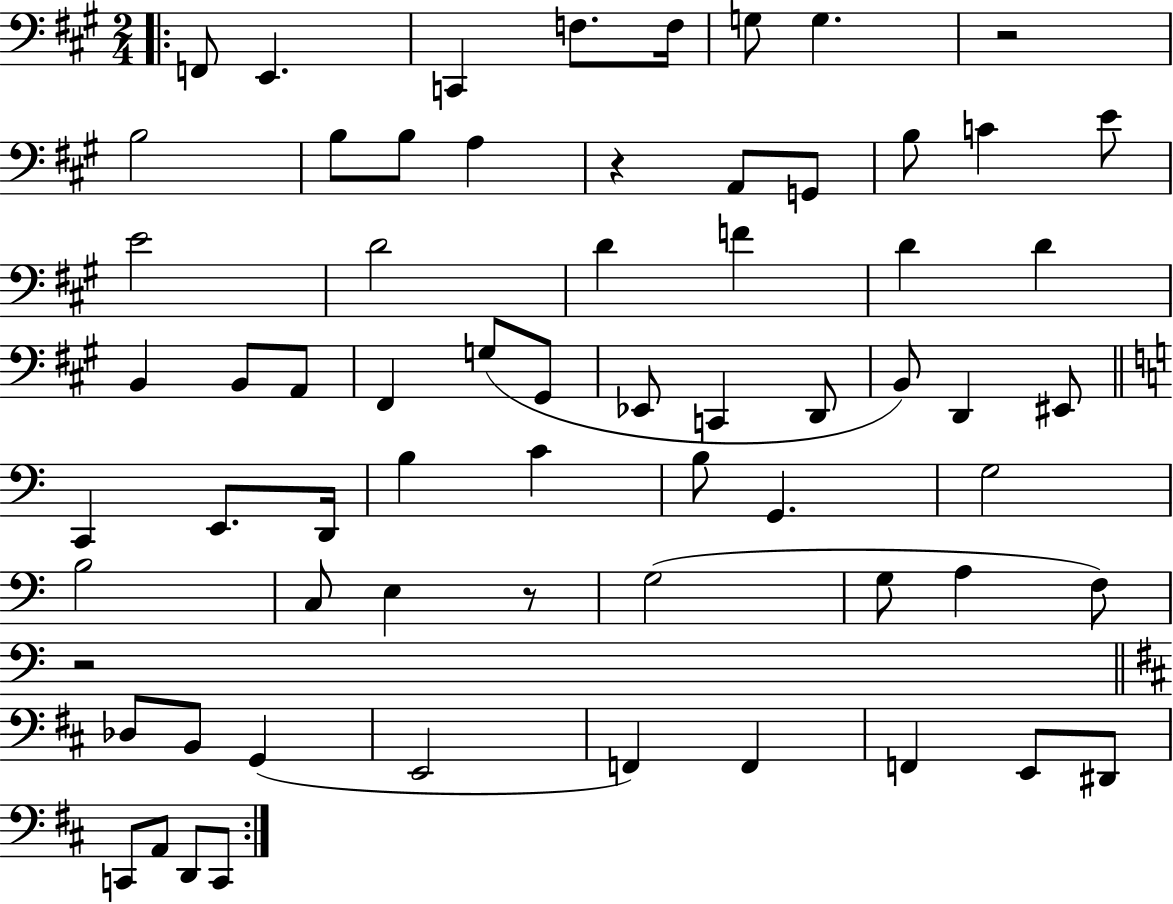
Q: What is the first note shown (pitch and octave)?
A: F2